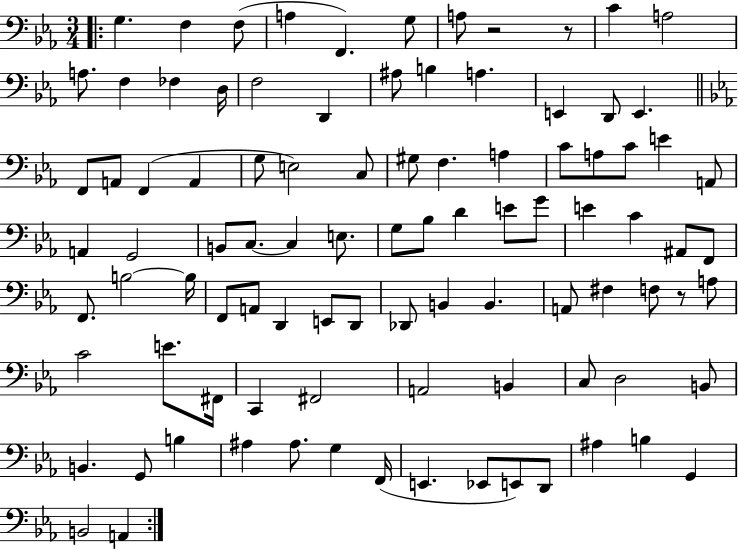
G3/q. F3/q F3/e A3/q F2/q. G3/e A3/e R/h R/e C4/q A3/h A3/e. F3/q Fb3/q D3/s F3/h D2/q A#3/e B3/q A3/q. E2/q D2/e E2/q. F2/e A2/e F2/q A2/q G3/e E3/h C3/e G#3/e F3/q. A3/q C4/e A3/e C4/e E4/q A2/e A2/q G2/h B2/e C3/e. C3/q E3/e. G3/e Bb3/e D4/q E4/e G4/e E4/q C4/q A#2/e F2/e F2/e. B3/h B3/s F2/e A2/e D2/q E2/e D2/e Db2/e B2/q B2/q. A2/e F#3/q F3/e R/e A3/e C4/h E4/e. F#2/s C2/q F#2/h A2/h B2/q C3/e D3/h B2/e B2/q. G2/e B3/q A#3/q A#3/e. G3/q F2/s E2/q. Eb2/e E2/e D2/e A#3/q B3/q G2/q B2/h A2/q